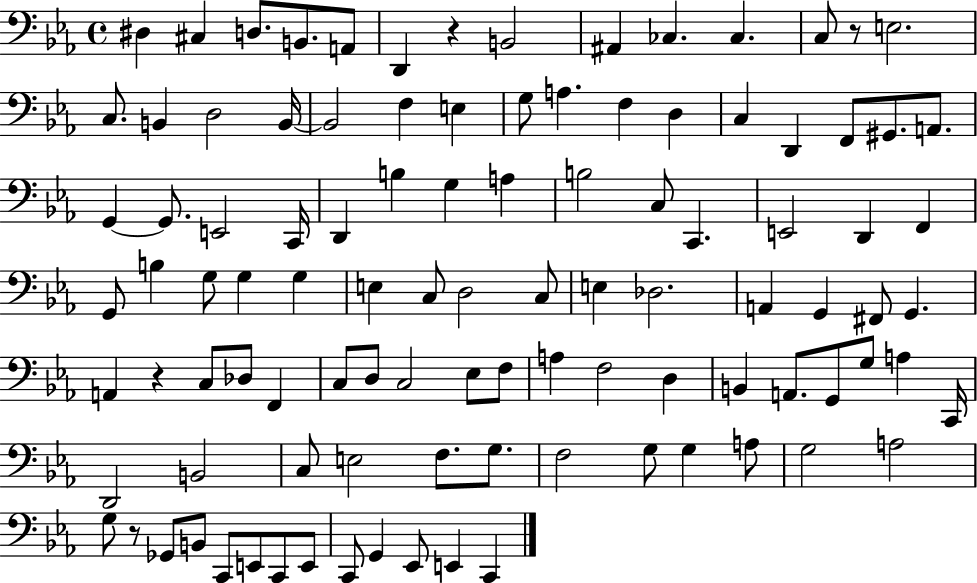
D#3/q C#3/q D3/e. B2/e. A2/e D2/q R/q B2/h A#2/q Cb3/q. Cb3/q. C3/e R/e E3/h. C3/e. B2/q D3/h B2/s B2/h F3/q E3/q G3/e A3/q. F3/q D3/q C3/q D2/q F2/e G#2/e. A2/e. G2/q G2/e. E2/h C2/s D2/q B3/q G3/q A3/q B3/h C3/e C2/q. E2/h D2/q F2/q G2/e B3/q G3/e G3/q G3/q E3/q C3/e D3/h C3/e E3/q Db3/h. A2/q G2/q F#2/e G2/q. A2/q R/q C3/e Db3/e F2/q C3/e D3/e C3/h Eb3/e F3/e A3/q F3/h D3/q B2/q A2/e. G2/e G3/e A3/q C2/s D2/h B2/h C3/e E3/h F3/e. G3/e. F3/h G3/e G3/q A3/e G3/h A3/h G3/e R/e Gb2/e B2/e C2/e E2/e C2/e E2/e C2/e G2/q Eb2/e E2/q C2/q